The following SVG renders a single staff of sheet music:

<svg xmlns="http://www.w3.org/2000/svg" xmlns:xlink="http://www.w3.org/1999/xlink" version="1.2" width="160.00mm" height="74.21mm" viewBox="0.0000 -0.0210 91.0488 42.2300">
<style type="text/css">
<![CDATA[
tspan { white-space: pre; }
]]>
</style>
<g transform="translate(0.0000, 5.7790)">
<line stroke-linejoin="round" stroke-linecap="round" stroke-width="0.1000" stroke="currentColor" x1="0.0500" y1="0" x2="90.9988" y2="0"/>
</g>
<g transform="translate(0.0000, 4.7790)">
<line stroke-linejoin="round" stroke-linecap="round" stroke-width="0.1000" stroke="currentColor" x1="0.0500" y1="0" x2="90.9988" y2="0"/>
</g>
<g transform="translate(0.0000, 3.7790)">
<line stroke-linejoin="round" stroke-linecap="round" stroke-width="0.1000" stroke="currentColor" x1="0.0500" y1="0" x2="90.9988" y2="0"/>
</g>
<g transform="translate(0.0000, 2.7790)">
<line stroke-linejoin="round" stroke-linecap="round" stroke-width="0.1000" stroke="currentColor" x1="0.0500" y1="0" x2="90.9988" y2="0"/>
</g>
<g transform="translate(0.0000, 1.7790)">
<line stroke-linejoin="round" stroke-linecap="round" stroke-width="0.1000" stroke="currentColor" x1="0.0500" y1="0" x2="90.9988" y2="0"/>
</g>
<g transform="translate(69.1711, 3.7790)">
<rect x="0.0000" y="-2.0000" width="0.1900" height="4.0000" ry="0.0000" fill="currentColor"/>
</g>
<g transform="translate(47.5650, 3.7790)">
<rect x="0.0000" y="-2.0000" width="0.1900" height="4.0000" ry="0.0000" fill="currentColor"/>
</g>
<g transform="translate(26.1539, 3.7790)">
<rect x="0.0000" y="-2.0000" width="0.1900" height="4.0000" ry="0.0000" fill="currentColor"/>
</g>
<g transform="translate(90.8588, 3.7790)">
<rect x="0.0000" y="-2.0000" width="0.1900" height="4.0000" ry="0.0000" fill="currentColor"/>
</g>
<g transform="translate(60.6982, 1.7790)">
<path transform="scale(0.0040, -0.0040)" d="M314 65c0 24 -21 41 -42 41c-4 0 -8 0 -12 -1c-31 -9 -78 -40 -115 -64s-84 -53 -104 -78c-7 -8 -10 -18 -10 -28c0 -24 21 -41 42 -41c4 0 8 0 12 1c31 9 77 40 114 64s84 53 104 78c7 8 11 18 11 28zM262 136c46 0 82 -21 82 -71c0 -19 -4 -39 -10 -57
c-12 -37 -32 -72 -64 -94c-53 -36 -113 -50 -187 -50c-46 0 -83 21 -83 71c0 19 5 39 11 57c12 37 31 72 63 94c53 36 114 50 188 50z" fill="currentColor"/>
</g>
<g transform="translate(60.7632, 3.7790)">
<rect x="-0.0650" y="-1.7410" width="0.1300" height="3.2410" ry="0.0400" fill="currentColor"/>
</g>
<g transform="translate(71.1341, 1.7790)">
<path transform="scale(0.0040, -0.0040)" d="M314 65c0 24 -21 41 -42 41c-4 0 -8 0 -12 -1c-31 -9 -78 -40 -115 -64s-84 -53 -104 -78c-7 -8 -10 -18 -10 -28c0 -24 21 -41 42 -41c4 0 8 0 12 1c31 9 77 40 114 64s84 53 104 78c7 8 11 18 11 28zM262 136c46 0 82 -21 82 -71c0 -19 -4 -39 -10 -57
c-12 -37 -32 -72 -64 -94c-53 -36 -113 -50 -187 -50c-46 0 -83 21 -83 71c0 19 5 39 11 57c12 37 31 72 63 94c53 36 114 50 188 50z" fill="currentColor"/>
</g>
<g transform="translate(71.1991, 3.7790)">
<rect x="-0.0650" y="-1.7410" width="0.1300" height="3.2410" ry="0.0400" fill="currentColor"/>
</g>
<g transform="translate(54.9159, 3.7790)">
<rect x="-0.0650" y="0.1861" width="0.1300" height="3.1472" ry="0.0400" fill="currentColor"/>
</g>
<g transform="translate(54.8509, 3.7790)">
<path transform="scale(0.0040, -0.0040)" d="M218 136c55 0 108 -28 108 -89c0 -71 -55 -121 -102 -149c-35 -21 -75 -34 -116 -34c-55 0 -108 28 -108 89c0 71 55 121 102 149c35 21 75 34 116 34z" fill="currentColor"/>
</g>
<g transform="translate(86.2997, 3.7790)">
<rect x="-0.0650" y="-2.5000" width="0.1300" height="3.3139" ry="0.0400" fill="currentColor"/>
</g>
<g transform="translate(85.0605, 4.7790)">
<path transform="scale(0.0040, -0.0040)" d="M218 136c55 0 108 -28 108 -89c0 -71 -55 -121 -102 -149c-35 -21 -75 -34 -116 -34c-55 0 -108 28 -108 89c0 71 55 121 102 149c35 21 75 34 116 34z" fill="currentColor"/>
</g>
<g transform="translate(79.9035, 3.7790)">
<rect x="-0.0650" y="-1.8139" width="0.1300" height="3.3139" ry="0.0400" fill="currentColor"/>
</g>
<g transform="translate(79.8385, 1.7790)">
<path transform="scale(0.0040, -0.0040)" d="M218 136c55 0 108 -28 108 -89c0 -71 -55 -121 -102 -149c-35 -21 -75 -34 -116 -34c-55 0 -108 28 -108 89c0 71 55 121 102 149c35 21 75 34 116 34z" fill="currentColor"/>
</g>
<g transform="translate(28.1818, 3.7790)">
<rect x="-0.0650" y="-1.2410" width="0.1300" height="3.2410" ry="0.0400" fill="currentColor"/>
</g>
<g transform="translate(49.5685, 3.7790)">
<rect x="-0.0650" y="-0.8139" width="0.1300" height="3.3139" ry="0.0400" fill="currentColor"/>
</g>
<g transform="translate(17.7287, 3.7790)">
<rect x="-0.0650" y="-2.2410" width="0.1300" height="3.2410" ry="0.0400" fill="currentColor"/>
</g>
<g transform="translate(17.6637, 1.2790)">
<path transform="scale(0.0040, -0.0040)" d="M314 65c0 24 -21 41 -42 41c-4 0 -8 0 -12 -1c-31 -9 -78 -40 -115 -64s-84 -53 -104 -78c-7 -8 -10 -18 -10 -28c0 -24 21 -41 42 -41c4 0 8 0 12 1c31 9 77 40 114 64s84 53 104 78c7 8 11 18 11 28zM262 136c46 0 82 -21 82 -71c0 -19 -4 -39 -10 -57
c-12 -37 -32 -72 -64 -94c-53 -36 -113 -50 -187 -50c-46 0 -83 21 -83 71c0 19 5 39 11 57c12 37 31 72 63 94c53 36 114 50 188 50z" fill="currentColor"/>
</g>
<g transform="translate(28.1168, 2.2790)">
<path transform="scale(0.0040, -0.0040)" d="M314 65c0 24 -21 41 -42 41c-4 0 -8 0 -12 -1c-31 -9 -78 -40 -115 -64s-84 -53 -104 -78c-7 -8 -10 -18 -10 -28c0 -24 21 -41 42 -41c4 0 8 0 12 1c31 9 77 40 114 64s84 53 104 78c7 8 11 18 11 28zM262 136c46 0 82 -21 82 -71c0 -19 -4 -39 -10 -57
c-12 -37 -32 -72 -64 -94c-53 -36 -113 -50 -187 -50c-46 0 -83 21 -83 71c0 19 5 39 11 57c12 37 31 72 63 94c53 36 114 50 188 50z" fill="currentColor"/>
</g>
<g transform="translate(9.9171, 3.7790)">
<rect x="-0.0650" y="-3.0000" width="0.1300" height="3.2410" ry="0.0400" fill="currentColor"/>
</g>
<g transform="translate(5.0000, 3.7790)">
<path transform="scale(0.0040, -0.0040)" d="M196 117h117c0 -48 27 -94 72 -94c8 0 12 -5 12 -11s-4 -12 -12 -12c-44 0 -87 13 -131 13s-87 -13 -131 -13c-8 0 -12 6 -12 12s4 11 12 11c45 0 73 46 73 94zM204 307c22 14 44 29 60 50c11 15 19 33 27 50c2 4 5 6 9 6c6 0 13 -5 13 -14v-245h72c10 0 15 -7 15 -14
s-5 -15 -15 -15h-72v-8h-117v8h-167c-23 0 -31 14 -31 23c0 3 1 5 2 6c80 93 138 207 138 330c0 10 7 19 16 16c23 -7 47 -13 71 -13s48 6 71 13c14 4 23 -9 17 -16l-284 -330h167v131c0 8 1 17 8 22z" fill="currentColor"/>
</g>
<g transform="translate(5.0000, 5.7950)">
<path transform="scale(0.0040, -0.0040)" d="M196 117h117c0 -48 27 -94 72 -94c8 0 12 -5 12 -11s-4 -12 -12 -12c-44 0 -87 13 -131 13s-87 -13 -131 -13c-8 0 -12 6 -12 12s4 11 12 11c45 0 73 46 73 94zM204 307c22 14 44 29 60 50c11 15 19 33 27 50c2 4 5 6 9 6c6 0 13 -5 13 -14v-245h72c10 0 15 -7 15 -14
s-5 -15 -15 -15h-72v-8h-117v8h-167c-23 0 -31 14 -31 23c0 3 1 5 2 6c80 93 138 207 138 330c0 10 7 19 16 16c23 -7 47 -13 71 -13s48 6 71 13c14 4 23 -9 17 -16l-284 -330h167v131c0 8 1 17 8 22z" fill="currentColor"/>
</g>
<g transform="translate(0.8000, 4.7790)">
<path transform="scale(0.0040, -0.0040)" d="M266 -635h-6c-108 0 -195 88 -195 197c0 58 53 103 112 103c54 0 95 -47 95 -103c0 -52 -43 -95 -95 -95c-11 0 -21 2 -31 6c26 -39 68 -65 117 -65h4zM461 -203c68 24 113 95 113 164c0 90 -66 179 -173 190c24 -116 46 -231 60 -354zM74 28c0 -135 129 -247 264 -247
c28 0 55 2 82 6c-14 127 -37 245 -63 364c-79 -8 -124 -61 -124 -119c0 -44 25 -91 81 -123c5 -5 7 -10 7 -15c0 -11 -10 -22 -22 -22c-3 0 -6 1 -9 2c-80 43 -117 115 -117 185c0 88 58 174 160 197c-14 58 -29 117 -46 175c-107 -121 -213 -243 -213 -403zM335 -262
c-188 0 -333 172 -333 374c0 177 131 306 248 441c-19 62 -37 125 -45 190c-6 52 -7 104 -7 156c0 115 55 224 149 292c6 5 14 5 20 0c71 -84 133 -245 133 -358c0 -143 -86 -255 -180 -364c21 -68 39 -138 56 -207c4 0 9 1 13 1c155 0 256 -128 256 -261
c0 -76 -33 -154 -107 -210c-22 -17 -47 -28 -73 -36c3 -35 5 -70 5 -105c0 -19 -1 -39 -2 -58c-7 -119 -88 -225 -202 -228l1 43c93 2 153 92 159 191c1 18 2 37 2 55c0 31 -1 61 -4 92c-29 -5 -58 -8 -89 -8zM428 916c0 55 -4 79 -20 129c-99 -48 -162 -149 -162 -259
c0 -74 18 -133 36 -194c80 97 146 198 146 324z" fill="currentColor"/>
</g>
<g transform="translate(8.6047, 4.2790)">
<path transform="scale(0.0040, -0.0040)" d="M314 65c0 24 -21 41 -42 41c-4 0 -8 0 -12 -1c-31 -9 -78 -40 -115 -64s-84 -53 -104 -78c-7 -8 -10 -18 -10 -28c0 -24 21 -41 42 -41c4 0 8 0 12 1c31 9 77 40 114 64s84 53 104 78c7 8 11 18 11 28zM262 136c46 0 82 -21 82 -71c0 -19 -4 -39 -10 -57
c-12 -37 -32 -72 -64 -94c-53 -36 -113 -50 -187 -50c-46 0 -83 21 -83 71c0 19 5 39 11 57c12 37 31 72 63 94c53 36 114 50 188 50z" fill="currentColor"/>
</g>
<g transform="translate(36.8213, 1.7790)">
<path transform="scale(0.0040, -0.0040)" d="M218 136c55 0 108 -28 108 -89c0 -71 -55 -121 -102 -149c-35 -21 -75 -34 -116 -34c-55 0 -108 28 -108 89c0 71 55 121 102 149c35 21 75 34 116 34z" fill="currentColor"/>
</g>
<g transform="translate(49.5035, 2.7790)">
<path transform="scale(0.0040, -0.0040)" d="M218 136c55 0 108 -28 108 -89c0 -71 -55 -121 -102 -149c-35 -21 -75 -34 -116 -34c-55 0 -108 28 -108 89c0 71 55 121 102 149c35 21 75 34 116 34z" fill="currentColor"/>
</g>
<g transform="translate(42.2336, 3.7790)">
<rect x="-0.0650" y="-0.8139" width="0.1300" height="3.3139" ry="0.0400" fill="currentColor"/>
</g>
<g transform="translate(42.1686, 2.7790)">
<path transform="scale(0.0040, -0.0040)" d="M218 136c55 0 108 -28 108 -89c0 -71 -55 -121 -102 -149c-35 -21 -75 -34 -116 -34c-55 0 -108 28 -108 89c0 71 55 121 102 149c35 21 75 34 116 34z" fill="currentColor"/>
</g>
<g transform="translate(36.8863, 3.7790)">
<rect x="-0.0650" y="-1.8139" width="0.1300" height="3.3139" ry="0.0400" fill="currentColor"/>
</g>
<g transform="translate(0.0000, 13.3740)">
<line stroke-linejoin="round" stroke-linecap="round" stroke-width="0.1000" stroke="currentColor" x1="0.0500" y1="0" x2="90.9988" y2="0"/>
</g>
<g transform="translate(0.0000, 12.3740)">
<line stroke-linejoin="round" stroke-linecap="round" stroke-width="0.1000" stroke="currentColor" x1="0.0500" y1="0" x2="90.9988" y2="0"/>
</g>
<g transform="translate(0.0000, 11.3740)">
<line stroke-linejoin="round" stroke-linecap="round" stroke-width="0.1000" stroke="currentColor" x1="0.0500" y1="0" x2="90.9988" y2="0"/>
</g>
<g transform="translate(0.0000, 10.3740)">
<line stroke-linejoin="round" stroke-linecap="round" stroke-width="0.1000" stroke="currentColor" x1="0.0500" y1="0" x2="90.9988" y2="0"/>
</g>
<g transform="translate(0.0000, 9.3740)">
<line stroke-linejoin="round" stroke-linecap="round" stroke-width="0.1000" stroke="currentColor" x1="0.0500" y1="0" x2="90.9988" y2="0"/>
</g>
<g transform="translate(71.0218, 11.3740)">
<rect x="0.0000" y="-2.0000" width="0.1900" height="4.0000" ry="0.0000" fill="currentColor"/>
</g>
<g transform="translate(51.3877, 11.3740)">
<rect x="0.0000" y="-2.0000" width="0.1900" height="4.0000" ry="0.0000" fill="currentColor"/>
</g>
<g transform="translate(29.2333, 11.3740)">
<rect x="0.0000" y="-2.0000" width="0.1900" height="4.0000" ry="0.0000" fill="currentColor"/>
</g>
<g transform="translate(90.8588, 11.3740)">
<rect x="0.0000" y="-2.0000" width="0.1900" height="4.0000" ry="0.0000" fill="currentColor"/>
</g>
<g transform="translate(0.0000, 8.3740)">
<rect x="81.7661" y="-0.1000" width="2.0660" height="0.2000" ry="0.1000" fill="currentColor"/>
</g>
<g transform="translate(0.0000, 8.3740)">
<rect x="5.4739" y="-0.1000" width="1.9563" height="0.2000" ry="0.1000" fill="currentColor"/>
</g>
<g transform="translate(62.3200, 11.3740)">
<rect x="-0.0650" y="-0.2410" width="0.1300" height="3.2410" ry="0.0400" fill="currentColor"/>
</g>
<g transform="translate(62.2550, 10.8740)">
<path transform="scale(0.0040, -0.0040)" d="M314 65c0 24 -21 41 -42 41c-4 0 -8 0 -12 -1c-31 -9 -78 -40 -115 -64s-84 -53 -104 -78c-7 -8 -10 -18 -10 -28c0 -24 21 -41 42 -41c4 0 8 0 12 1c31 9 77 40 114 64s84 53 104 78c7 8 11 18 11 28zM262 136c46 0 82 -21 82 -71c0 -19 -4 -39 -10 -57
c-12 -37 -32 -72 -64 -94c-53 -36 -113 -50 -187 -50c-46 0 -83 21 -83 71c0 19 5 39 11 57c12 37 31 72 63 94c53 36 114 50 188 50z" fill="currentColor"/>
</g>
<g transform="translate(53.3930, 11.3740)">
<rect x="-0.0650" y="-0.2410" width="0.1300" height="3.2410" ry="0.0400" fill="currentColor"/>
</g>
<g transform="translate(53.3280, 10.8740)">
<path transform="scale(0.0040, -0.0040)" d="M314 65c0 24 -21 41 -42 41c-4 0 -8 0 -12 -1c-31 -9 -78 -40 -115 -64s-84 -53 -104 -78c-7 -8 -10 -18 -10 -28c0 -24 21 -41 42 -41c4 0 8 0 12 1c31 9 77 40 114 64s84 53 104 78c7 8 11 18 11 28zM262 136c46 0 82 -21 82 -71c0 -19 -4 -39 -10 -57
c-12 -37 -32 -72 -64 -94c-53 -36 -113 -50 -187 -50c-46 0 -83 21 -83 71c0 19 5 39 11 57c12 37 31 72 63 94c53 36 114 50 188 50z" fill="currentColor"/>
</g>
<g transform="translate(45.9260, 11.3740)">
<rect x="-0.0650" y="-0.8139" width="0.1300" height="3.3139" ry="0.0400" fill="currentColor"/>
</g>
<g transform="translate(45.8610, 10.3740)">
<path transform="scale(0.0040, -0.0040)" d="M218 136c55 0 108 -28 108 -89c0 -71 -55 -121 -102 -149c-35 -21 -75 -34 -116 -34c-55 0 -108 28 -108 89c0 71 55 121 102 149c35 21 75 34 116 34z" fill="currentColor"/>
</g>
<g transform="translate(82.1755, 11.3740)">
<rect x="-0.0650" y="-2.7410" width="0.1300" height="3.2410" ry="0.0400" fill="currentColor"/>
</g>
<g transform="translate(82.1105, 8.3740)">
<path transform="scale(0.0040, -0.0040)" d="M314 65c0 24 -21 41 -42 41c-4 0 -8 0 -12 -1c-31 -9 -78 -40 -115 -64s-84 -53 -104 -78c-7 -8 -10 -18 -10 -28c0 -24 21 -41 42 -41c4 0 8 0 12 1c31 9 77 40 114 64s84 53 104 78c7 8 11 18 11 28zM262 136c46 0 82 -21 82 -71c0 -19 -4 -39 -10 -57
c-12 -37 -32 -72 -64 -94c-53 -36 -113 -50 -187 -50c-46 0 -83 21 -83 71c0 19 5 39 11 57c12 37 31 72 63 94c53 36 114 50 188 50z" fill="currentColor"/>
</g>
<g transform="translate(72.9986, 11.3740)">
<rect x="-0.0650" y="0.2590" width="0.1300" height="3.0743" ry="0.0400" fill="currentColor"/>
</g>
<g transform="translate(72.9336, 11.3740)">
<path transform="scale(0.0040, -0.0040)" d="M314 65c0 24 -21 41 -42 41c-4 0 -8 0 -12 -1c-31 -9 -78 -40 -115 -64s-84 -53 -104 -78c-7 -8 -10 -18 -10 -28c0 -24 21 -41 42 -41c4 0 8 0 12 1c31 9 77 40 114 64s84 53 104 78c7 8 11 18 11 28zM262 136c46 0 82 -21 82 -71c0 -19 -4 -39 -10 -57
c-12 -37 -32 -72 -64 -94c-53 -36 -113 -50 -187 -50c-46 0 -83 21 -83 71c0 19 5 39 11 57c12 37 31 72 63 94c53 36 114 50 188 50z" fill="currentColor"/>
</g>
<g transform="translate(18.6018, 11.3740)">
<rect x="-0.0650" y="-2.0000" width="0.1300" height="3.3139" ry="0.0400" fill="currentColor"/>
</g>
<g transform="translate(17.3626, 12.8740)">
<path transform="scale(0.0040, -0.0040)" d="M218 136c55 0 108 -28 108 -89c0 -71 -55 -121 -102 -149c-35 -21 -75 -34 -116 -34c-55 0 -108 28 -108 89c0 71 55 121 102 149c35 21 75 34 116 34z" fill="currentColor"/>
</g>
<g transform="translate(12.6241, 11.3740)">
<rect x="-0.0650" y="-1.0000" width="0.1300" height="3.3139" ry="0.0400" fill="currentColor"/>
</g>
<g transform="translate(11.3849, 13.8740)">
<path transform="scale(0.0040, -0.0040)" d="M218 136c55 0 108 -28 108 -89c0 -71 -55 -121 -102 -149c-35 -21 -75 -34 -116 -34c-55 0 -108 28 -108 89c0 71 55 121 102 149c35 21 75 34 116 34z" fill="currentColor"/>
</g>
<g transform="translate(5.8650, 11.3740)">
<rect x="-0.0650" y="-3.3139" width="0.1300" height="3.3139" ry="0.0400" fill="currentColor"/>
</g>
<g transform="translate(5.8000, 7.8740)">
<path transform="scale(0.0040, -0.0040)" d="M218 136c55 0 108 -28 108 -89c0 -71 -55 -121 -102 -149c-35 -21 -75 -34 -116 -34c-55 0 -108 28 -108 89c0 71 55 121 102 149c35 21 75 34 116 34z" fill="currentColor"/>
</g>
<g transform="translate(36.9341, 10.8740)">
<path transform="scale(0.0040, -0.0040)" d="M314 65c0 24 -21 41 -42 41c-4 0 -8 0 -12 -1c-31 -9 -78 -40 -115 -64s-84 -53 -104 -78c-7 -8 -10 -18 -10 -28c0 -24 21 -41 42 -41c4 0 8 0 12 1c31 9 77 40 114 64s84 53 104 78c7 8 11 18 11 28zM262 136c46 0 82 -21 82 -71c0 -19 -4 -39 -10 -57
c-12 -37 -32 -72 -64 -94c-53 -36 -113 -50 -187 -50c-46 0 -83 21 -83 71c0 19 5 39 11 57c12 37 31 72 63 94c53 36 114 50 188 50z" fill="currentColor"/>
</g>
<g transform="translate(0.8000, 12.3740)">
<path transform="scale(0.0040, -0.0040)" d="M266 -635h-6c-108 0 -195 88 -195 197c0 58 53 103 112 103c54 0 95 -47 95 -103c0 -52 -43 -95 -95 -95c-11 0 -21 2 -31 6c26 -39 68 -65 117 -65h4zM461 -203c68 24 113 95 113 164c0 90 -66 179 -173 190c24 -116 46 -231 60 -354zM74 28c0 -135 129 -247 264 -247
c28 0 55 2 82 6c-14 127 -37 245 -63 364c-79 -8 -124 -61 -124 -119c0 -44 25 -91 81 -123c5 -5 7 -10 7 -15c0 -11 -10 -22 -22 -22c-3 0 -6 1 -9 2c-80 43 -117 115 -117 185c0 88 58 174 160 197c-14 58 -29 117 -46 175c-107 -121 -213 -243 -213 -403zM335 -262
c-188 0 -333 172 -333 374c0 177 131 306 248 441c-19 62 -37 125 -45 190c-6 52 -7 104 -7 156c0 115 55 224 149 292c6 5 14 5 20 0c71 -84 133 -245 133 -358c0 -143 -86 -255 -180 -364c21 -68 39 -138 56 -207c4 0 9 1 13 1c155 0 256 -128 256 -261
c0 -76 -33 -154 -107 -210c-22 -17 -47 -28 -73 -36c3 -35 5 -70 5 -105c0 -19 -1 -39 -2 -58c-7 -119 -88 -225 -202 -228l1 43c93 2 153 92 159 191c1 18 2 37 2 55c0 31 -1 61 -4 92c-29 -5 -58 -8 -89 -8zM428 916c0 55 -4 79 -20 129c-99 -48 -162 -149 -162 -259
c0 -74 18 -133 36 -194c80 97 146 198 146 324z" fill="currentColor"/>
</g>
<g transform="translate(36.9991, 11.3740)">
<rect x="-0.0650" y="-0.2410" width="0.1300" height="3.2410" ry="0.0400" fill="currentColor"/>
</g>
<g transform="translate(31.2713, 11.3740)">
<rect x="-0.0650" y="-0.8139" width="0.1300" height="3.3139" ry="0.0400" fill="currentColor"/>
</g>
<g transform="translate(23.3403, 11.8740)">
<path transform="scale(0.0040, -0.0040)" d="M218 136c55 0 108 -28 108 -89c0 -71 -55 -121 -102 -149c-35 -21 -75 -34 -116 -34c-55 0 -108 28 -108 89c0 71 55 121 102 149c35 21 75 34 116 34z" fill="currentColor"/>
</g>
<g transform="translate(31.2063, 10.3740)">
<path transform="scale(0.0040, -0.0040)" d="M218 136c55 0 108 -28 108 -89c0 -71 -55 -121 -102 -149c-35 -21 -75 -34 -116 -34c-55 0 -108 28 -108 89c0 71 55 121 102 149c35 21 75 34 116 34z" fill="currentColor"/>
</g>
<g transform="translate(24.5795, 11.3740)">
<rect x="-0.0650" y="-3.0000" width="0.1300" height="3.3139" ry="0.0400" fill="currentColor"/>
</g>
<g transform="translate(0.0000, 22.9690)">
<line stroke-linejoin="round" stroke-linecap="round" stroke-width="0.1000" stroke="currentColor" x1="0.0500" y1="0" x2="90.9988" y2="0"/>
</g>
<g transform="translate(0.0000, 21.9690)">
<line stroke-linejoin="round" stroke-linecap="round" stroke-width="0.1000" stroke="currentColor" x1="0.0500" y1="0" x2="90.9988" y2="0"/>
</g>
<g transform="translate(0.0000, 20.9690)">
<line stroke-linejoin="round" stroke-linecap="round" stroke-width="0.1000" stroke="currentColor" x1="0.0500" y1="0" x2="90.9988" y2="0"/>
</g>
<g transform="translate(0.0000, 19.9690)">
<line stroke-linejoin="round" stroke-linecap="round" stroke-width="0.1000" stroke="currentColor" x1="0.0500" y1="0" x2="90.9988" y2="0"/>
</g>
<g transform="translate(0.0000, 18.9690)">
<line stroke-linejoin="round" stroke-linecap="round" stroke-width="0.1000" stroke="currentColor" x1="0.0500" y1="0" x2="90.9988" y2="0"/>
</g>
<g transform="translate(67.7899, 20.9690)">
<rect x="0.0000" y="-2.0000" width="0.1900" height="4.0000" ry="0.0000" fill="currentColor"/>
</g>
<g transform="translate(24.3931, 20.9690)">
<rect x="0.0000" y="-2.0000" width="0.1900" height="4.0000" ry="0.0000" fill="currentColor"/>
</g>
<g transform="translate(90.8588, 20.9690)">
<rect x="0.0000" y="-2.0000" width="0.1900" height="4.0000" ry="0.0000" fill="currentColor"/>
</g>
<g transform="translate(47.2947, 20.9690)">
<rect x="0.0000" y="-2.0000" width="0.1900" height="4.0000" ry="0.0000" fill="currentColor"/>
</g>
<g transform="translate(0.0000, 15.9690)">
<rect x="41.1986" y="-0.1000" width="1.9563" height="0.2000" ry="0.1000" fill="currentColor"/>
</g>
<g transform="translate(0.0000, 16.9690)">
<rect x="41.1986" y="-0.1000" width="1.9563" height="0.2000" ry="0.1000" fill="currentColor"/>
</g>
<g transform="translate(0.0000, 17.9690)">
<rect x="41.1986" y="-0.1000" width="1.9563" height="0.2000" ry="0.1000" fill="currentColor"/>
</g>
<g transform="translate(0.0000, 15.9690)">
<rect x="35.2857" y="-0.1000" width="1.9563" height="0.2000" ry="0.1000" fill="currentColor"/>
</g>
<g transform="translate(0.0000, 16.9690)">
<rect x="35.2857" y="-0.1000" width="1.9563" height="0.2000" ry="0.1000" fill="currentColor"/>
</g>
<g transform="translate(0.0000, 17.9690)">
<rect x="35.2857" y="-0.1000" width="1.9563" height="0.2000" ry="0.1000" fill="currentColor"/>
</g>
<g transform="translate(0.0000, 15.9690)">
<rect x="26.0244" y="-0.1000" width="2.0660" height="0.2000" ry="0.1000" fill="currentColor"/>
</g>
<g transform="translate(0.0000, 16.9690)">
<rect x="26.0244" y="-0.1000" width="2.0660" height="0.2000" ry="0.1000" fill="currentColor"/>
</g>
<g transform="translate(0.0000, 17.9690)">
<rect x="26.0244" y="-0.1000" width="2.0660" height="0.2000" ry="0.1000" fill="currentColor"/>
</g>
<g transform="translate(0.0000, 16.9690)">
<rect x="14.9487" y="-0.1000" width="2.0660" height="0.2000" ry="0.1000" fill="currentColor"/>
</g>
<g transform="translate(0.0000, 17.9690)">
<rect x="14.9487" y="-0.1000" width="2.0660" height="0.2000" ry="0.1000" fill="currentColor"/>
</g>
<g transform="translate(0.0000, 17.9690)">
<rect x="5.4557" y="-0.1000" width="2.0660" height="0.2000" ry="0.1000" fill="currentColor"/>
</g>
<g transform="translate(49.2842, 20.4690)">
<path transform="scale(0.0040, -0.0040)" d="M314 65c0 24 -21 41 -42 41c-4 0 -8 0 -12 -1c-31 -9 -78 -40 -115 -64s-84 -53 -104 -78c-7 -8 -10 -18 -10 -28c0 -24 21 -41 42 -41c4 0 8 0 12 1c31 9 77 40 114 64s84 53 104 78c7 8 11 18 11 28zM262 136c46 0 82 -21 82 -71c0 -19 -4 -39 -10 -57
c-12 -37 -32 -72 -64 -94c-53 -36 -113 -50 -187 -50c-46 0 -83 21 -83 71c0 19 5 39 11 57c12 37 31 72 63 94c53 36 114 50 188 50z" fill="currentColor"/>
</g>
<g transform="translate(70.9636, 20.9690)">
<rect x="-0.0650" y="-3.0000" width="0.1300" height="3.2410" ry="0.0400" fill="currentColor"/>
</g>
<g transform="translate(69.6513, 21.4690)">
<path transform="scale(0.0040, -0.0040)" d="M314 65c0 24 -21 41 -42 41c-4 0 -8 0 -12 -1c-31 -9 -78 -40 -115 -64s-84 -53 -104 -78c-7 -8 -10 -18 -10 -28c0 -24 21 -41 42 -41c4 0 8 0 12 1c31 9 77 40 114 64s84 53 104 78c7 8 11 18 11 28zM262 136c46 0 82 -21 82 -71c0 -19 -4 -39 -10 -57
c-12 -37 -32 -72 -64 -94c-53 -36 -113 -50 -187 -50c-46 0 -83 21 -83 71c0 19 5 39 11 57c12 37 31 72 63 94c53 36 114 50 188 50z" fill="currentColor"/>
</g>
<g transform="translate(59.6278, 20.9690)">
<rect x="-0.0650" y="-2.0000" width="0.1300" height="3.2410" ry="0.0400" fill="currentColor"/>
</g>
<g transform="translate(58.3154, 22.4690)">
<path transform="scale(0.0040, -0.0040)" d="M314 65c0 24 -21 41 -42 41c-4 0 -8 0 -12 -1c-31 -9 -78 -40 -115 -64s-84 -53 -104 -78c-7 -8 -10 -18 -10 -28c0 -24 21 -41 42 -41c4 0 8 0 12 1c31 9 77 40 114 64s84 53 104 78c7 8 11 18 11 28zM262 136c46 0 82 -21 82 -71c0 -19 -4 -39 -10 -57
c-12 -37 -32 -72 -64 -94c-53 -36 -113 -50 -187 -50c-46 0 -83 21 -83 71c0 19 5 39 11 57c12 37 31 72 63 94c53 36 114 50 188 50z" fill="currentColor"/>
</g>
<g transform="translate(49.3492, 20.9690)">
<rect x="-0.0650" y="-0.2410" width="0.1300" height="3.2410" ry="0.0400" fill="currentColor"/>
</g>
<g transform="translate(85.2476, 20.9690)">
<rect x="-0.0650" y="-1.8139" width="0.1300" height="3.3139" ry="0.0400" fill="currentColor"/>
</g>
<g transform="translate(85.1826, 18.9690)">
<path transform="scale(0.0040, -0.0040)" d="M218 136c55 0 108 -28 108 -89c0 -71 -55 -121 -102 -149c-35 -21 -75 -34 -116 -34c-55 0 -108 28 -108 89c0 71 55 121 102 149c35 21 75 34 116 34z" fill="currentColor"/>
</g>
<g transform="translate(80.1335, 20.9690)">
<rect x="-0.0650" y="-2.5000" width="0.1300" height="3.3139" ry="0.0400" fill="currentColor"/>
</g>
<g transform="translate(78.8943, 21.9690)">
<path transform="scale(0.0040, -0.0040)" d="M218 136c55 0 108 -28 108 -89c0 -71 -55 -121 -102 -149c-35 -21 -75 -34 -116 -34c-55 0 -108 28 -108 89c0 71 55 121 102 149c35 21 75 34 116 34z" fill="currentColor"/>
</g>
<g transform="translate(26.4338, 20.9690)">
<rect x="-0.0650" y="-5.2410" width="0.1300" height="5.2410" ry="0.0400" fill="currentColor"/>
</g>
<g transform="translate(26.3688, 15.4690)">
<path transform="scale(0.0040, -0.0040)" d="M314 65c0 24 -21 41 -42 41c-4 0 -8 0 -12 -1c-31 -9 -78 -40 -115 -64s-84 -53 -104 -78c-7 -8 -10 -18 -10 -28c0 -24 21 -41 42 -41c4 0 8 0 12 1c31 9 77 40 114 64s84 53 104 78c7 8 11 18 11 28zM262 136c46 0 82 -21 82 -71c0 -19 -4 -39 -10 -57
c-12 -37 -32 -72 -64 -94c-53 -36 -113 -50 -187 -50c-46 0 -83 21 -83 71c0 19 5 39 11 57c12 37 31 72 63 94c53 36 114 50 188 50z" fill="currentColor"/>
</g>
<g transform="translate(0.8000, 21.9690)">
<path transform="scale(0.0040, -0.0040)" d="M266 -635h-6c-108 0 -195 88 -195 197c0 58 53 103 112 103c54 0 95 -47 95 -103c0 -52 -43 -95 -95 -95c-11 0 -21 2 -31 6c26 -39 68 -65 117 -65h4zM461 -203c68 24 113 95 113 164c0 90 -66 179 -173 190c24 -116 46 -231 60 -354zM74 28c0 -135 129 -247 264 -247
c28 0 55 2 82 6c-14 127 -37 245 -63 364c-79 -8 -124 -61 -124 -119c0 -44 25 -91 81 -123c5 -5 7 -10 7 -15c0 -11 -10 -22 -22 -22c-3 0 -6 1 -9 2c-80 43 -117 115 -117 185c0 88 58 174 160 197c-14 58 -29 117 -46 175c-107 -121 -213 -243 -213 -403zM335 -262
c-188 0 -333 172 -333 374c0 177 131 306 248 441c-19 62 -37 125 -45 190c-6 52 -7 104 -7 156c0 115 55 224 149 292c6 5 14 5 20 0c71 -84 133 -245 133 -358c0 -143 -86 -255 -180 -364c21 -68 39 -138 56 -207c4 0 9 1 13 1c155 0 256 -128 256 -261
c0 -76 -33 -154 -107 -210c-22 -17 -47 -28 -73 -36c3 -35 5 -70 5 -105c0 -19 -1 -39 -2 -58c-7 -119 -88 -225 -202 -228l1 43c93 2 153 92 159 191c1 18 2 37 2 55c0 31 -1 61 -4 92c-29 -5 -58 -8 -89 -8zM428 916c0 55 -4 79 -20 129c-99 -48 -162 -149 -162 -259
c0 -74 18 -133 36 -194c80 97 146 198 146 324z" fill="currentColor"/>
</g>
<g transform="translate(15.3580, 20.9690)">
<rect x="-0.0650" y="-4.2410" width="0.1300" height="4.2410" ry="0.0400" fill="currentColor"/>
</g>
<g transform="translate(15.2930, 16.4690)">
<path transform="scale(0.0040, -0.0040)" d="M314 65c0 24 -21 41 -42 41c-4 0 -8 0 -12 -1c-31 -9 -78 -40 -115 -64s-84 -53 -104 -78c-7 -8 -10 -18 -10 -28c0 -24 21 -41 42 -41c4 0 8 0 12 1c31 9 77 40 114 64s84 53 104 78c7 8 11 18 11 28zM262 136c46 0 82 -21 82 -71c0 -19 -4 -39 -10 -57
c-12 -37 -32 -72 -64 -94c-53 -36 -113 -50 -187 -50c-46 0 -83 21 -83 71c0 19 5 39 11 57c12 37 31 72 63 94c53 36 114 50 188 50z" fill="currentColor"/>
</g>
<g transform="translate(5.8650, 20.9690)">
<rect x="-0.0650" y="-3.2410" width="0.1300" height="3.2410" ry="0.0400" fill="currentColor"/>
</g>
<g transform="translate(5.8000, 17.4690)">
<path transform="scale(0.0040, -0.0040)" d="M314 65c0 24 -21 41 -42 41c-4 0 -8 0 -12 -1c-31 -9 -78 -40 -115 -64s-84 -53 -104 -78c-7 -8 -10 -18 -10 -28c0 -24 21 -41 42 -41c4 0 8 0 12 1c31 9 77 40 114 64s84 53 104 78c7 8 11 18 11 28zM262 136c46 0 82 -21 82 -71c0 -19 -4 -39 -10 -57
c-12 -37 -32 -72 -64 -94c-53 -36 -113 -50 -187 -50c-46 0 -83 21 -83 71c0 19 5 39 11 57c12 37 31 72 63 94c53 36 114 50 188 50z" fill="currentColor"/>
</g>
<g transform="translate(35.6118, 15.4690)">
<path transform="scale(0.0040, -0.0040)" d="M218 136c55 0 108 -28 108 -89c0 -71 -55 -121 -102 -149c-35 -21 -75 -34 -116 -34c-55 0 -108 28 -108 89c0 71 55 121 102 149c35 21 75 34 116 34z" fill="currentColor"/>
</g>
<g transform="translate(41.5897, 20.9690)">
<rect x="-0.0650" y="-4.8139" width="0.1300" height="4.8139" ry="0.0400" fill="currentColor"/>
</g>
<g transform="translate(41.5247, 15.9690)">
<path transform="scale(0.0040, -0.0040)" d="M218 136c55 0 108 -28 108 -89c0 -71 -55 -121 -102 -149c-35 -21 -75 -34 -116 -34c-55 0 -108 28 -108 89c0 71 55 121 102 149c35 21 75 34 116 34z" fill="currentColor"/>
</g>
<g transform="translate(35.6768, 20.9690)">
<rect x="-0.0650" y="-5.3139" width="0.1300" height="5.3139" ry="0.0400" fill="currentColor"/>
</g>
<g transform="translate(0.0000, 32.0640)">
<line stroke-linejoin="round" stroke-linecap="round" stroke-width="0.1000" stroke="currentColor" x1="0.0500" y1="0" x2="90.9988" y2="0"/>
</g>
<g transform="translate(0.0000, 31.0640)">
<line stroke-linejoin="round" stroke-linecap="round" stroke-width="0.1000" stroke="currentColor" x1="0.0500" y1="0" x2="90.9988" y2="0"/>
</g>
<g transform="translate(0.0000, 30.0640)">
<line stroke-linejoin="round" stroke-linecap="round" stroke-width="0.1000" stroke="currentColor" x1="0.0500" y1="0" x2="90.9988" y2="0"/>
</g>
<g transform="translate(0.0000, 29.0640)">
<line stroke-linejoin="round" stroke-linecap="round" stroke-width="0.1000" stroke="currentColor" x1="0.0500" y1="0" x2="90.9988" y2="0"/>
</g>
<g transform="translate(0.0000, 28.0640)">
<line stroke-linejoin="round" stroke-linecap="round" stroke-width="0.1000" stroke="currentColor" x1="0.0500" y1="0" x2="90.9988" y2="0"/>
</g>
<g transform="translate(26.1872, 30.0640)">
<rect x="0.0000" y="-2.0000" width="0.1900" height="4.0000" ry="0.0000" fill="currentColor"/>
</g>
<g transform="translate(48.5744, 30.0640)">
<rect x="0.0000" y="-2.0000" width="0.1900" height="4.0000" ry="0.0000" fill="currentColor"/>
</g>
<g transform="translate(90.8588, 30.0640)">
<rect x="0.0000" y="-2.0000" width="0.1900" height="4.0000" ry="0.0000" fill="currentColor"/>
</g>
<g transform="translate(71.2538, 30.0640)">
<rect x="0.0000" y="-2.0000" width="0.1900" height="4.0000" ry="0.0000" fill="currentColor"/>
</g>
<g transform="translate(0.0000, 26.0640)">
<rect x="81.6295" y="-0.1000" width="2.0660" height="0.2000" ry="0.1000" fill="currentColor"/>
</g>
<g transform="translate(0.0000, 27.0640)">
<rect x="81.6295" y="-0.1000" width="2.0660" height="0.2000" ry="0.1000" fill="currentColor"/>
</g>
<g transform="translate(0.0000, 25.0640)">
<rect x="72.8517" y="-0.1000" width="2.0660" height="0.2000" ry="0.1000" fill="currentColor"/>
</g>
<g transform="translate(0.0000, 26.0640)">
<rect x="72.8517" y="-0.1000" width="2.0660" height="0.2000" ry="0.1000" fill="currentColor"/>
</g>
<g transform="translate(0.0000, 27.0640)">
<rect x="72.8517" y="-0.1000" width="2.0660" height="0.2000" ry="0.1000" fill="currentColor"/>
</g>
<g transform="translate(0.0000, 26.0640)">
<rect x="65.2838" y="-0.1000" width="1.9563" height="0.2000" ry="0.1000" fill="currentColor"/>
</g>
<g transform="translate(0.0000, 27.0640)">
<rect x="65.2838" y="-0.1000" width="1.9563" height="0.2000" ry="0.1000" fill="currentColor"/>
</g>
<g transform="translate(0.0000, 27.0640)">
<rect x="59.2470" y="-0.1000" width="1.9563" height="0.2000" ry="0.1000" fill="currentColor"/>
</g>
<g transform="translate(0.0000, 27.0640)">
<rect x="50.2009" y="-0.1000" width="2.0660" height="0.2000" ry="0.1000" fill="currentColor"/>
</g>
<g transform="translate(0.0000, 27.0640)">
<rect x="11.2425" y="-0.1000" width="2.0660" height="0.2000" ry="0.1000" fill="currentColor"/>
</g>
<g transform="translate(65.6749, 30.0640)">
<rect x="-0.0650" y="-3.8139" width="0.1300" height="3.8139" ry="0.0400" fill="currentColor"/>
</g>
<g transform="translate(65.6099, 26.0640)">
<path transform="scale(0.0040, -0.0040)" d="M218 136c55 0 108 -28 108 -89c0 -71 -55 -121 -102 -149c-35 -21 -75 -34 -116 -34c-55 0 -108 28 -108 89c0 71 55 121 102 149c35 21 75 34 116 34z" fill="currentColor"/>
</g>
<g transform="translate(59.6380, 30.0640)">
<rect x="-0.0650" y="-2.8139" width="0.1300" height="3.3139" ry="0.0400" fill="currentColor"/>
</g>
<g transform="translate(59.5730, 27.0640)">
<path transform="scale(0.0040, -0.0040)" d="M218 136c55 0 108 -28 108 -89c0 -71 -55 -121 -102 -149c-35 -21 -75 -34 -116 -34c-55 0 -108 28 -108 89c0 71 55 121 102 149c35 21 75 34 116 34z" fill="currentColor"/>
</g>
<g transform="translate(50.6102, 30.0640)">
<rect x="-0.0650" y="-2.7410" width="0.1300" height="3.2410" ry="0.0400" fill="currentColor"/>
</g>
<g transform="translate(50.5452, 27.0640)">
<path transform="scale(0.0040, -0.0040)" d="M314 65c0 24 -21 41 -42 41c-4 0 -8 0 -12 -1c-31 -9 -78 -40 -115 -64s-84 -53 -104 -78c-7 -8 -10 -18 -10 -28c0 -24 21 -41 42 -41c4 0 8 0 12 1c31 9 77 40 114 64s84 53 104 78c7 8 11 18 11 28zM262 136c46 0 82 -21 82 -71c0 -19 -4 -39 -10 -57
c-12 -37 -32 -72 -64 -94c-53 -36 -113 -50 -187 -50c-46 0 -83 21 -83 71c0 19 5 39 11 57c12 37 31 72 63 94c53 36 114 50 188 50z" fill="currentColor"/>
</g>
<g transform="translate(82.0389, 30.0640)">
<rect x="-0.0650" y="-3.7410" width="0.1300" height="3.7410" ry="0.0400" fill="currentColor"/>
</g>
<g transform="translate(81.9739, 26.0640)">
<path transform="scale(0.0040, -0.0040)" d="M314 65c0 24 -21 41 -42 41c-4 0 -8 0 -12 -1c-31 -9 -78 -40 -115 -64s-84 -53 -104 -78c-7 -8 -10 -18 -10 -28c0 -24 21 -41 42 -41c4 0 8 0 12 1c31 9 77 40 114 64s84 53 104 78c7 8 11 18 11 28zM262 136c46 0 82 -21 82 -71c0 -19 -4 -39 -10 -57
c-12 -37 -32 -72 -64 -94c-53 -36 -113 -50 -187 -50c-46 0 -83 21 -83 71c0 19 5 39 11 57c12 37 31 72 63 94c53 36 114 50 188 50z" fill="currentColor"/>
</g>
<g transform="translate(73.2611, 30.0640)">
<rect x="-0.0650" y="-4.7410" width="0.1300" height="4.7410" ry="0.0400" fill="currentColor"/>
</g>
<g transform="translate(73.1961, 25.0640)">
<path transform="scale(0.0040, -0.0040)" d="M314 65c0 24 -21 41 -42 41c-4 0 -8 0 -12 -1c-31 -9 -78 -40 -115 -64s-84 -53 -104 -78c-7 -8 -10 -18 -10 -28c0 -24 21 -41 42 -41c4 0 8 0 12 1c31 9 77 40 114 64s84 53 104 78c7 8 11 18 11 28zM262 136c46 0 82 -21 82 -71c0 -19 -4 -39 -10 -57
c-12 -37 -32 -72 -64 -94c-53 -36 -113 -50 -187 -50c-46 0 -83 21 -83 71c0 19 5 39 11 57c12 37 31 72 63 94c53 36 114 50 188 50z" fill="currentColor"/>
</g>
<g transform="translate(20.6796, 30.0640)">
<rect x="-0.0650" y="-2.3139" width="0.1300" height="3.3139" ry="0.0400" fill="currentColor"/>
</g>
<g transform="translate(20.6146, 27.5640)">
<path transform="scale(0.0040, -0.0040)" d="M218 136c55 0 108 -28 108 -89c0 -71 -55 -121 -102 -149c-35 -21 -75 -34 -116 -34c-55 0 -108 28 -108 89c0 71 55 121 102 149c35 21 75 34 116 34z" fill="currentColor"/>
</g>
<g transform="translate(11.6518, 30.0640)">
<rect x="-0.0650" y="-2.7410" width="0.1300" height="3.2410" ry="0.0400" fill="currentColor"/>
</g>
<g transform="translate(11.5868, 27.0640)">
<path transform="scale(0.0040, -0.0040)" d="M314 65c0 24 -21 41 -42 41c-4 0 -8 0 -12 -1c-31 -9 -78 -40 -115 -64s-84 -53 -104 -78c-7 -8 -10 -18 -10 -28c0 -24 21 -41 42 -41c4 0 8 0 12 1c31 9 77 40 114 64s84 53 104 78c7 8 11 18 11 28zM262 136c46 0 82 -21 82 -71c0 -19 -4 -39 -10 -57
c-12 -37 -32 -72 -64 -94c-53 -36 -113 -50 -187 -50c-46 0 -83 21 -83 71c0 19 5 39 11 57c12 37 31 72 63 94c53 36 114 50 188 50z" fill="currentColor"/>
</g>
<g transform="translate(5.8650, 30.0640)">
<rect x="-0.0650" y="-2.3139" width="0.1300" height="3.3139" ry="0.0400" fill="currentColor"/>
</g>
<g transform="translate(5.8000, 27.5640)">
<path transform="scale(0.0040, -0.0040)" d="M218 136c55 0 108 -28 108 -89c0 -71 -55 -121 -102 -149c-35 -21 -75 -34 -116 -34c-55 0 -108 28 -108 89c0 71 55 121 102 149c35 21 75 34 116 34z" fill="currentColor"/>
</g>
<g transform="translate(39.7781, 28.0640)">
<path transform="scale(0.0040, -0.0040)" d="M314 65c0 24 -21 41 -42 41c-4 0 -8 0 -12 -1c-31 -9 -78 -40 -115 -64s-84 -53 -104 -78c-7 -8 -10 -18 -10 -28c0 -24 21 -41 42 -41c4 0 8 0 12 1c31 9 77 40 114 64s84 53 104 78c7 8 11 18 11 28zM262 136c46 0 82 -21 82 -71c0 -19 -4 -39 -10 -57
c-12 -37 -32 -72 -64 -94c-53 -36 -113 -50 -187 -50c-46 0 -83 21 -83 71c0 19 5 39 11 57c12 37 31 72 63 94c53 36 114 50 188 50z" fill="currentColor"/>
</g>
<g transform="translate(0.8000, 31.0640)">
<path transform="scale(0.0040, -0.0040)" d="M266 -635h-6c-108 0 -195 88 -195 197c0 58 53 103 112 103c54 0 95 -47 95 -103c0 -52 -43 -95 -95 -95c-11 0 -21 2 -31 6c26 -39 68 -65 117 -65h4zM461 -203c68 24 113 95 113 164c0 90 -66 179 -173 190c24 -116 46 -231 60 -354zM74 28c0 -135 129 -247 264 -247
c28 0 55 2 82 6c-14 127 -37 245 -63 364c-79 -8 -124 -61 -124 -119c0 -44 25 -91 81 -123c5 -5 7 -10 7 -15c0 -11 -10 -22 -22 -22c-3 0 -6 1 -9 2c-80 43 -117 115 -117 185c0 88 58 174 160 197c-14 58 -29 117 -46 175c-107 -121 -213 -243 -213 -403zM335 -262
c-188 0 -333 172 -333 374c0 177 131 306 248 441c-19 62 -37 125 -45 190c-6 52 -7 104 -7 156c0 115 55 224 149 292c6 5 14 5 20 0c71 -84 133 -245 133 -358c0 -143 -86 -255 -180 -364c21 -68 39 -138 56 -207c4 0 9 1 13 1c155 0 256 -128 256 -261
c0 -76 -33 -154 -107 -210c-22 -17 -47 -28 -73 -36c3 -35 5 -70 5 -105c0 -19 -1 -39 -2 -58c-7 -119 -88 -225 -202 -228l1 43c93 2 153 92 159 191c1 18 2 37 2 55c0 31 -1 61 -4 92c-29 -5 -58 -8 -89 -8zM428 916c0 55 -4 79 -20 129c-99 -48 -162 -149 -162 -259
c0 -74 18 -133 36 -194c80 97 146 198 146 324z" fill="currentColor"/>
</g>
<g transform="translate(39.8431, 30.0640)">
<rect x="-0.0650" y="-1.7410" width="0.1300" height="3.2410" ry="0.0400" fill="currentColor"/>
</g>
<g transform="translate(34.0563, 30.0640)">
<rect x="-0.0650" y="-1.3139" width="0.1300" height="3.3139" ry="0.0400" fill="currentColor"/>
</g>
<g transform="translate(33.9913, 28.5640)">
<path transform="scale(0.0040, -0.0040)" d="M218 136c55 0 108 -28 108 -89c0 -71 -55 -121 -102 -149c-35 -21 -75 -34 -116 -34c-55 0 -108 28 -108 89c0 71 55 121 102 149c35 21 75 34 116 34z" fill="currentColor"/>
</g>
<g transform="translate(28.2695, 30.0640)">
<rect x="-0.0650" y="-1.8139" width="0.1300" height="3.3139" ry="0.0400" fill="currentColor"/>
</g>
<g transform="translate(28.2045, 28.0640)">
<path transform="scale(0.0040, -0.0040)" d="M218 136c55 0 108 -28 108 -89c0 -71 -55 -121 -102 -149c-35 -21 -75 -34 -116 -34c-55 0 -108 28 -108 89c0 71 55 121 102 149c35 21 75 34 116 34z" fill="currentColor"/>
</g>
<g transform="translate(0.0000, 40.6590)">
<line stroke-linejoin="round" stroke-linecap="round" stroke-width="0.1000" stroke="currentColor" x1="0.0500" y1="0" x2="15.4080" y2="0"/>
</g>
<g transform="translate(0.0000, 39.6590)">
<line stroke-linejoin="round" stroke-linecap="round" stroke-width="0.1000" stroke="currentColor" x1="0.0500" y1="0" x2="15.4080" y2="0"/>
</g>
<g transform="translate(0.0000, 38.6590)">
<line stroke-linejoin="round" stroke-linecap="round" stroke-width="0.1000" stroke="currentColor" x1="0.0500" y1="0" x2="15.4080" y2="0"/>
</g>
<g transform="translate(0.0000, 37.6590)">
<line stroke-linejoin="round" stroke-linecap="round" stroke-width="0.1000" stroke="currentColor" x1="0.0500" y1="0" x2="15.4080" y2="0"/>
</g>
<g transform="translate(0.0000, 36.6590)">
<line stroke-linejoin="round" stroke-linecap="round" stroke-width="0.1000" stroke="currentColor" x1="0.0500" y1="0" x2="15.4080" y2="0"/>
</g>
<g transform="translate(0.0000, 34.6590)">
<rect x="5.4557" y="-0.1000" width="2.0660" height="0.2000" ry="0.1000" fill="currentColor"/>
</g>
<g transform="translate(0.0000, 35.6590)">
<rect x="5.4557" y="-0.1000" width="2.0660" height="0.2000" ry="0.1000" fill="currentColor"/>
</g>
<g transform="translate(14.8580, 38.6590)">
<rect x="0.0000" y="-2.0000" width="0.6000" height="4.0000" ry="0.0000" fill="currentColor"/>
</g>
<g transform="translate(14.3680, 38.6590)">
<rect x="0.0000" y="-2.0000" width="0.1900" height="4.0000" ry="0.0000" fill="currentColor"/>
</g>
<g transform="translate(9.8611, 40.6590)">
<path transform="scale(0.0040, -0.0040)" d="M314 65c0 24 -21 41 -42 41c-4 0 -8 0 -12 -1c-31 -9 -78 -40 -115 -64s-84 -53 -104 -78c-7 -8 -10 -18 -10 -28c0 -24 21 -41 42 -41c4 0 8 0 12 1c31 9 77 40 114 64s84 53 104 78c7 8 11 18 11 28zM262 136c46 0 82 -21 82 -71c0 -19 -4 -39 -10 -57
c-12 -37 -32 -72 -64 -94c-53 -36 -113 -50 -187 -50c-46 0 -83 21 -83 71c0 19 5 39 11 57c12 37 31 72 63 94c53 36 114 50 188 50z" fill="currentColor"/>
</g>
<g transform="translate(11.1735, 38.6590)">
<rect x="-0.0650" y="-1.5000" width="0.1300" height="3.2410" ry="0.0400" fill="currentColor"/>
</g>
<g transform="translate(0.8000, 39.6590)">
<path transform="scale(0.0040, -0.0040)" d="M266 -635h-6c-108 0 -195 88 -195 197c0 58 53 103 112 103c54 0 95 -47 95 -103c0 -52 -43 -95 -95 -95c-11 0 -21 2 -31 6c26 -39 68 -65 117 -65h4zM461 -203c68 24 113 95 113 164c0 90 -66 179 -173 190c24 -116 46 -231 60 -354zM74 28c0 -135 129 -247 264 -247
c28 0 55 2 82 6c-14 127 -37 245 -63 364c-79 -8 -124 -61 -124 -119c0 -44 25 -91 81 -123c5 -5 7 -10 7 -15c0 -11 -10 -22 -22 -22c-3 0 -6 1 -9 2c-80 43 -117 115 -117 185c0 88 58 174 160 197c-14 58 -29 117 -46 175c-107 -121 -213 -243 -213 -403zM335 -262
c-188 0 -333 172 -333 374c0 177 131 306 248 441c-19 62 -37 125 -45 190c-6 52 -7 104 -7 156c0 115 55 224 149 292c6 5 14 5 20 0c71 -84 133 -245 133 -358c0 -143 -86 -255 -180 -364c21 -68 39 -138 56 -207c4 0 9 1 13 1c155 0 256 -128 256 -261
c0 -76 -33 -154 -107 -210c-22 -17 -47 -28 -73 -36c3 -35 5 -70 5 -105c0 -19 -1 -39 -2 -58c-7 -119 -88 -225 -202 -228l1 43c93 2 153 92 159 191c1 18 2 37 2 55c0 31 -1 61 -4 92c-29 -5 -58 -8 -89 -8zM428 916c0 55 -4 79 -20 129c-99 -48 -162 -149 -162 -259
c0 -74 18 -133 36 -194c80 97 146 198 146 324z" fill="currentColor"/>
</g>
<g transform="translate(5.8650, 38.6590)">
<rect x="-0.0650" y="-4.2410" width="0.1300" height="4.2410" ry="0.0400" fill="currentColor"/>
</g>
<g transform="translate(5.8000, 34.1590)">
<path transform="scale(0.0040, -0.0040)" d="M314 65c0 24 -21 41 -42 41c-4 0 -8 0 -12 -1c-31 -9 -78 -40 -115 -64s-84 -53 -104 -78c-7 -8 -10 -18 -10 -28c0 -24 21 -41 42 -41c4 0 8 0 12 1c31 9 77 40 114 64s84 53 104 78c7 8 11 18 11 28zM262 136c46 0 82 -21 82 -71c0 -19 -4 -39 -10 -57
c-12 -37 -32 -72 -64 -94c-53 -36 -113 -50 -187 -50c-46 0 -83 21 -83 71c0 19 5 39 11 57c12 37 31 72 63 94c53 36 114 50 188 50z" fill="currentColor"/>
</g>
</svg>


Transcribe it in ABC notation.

X:1
T:
M:4/4
L:1/8
K:C
A4 g4 | e4 f2 d2 | d2 B2 f4 | f4 f2 G2 |
b2 D2 F2 A2 | d2 c4 d2 | c4 c4 | B4 a4 |
b4 d'4 | f'4 f'2 e'2 | c4 F4 | A4 G2 f2 |
g2 a4 g2 | f2 e2 f4 | a4 a2 c'2 | e'4 c'4 |
d'4 E4 |]